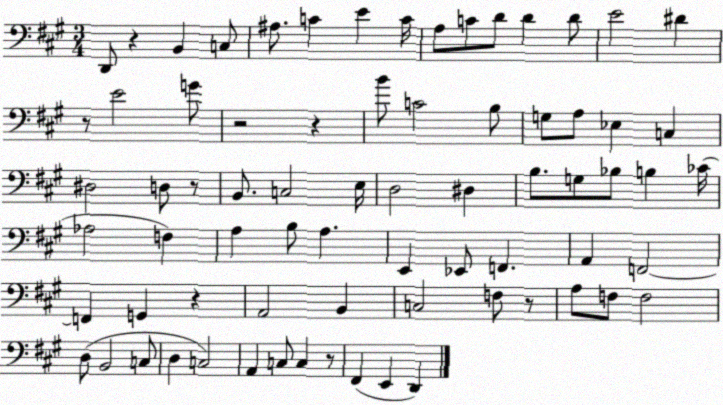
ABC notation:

X:1
T:
M:3/4
L:1/8
K:A clef=bass
D,, z2 B,,2 =C, | ^A,3/2 =C2 E2 =C/2 | A, =C D D2 D | E4 ^D2 |
z E4 =G | z4 z2 | B =C4 B, | =G, A, _E,2 =C,2 |
^D,4 =D, z | B,,3/2 =C,4 E,/2 | D,4 ^D,2 | B,3/2 =G, _B, =B,2 (_C/2 |
_A,4 =F,2) | A,2 B, A,3 | E,,2 _E,, =F,,3 | A,,2 =F,,4- |
=F,,2 =G,,2 z2 | A,,4 B,,2 | =C,4 =F, z | A, =F, =F,4 |
(D, B,,4 =C, | D,2 =C,4) | A,,2 =C, =C,2 z | (F,,2 E,,2 D,,2) |]